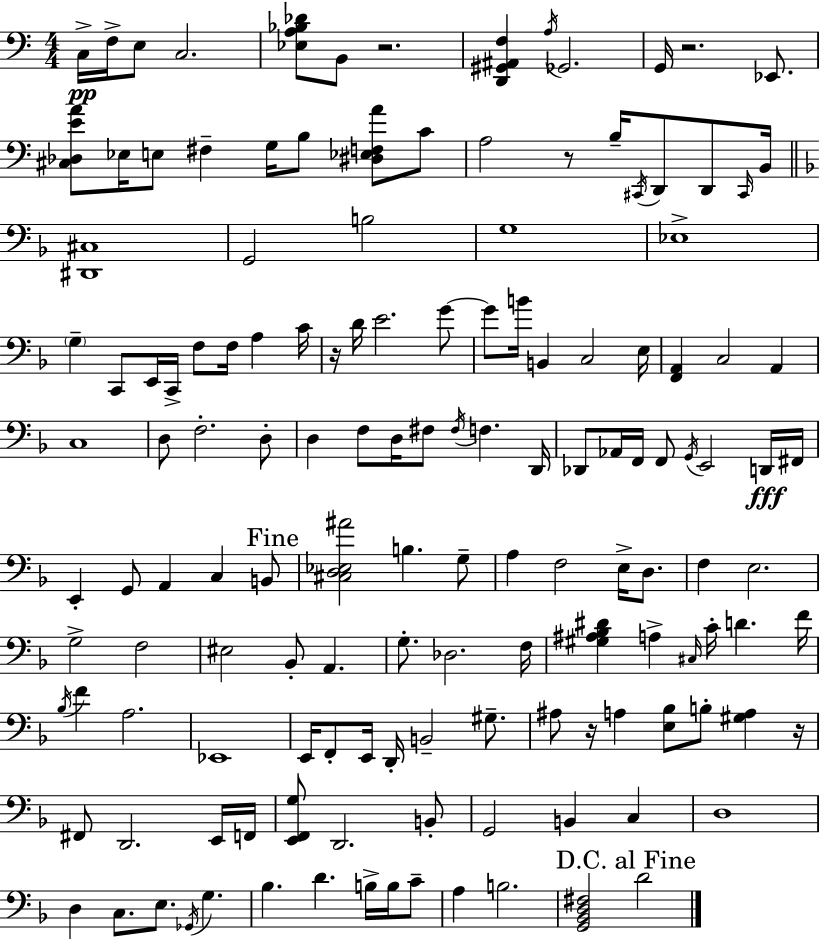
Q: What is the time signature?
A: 4/4